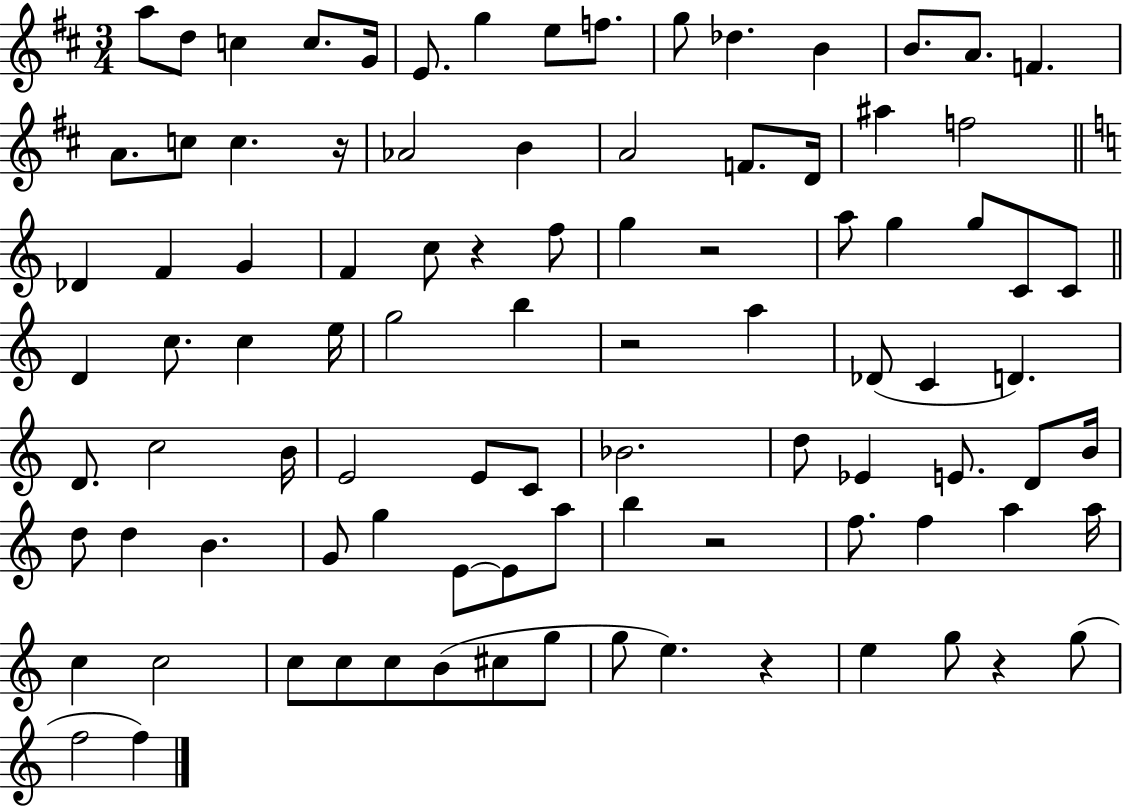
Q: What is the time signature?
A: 3/4